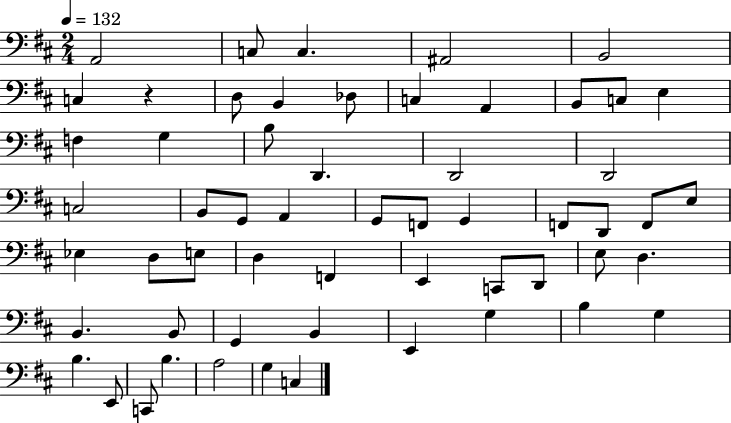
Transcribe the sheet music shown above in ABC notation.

X:1
T:
M:2/4
L:1/8
Q:1/4=132
K:D clef=bass
A,,4 | =C, =C,3 | ^A,,4 | B,,4 |
=C,2 z2 | D, B,,2 _D, | =C,2 A,,2 | B,, =C, E,2 |
=F,2 G,2 | B, D,,3 | D,,4 | D,,4 |
=C,4 | B,, G,, A,,2 | G,, =F,, G,,2 | =F,, D,, =F,, E, |
_E,2 D, =E, | D,2 =F,,2 | E,,2 =C,, D,, | E, D,3 |
B,,3 B,, | G,,2 B,,2 | E,,2 G,2 | B,2 G,2 |
B,3 E,, | =C,, B,3 | A,4 | G,2 =C,2 |]